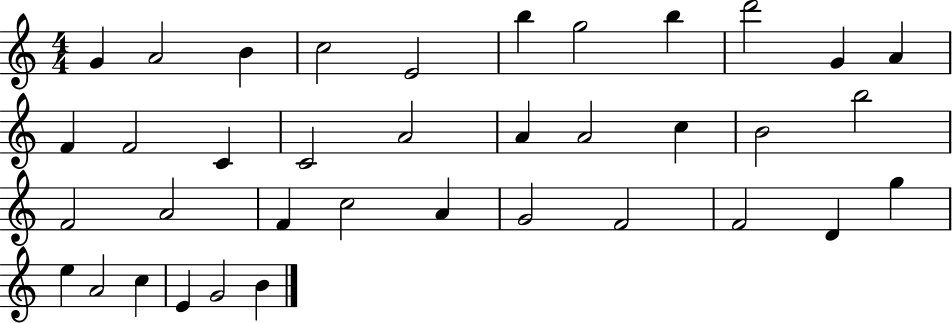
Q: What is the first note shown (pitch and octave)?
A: G4